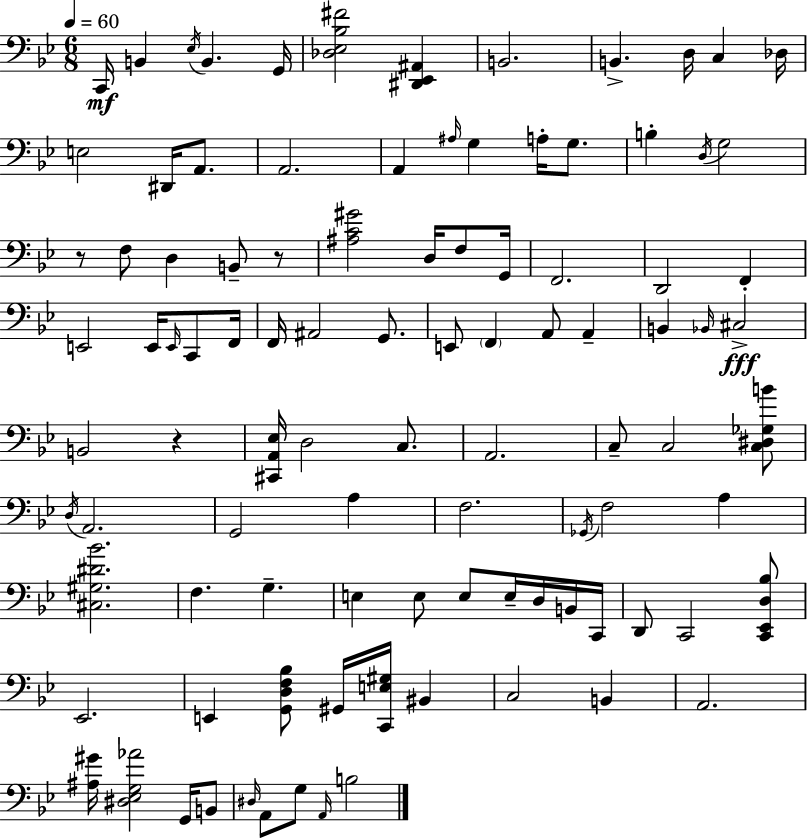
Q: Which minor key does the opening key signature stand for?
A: G minor